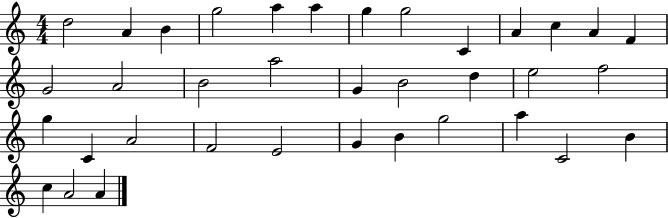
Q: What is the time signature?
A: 4/4